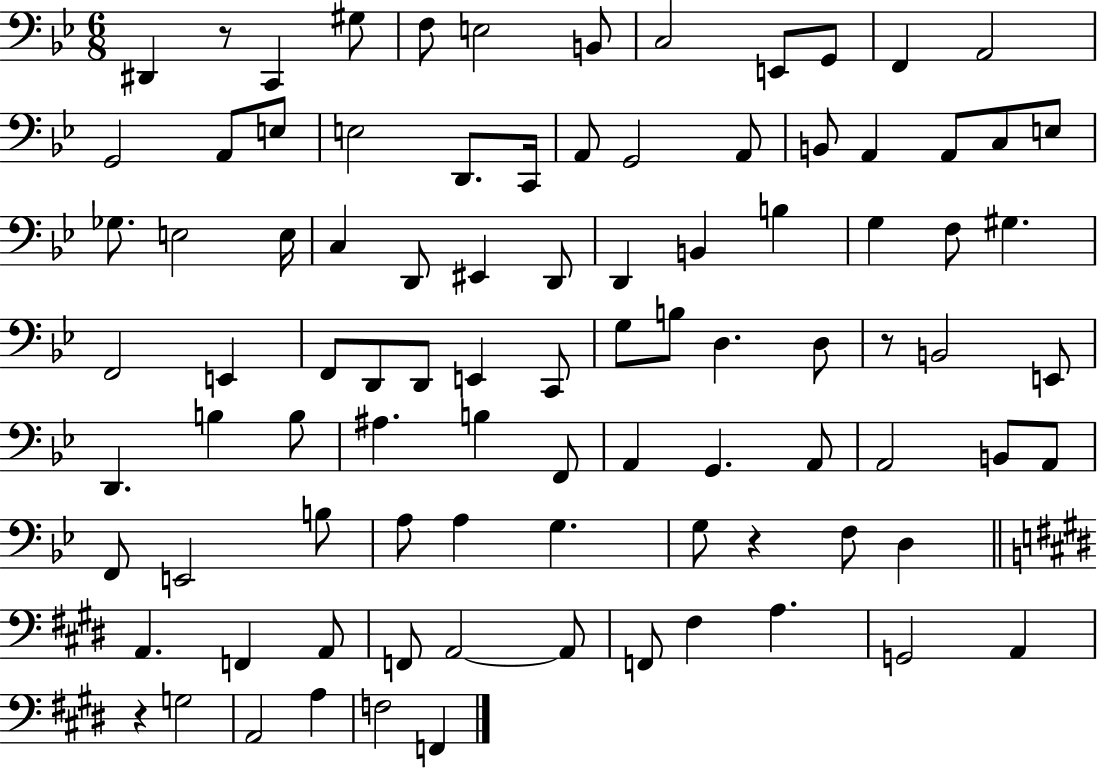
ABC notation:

X:1
T:
M:6/8
L:1/8
K:Bb clef=bass
^D,,2 z C,,2 ^G, | F, =E,4 =B,, | C,4 =E,, G,, | F,,2 A,,4 |
G,,4 A,, =E, | =E,4 D,,3/2 C,,/2 | A,, G,,4 A,, | =B,, A,,2 A,, C, =E, |
_G,3/2 =E,4 =E,/2 | C,2 D,, ^E,,2 D,, | D,,2 =B,,2 =B,2 | G,2 F, ^G,3 |
F,,4 =E,,2 | F,, D,, D,, =E,,2 C,, | G, =B, D,3 D, | z =B,,4 =E,, |
D,,3 =B,2 =B, | ^A,3 =B,2 F,, | A,,2 G,,3 A,, | A,,4 =B,, A,, |
F,, =E,,4 =B, | A, A,2 G,3 | G, z2 F, D,2 ||
K:E clef=bass
A,,3 =F,,2 A,, | =F,, A,,4- A,, | =F,, ^F,2 A,3 | =G,,4 A,,2 |
z2 =G,4 | A,,4 A,2 | =F,4 =F,,2 |]